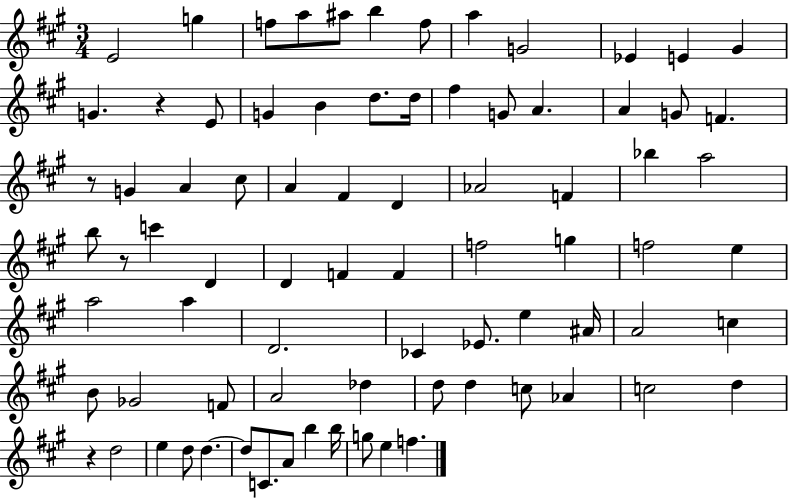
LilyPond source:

{
  \clef treble
  \numericTimeSignature
  \time 3/4
  \key a \major
  e'2 g''4 | f''8 a''8 ais''8 b''4 f''8 | a''4 g'2 | ees'4 e'4 gis'4 | \break g'4. r4 e'8 | g'4 b'4 d''8. d''16 | fis''4 g'8 a'4. | a'4 g'8 f'4. | \break r8 g'4 a'4 cis''8 | a'4 fis'4 d'4 | aes'2 f'4 | bes''4 a''2 | \break b''8 r8 c'''4 d'4 | d'4 f'4 f'4 | f''2 g''4 | f''2 e''4 | \break a''2 a''4 | d'2. | ces'4 ees'8. e''4 ais'16 | a'2 c''4 | \break b'8 ges'2 f'8 | a'2 des''4 | d''8 d''4 c''8 aes'4 | c''2 d''4 | \break r4 d''2 | e''4 d''8 d''4.~ | d''8 c'8. a'8 b''4 b''16 | g''8 e''4 f''4. | \break \bar "|."
}